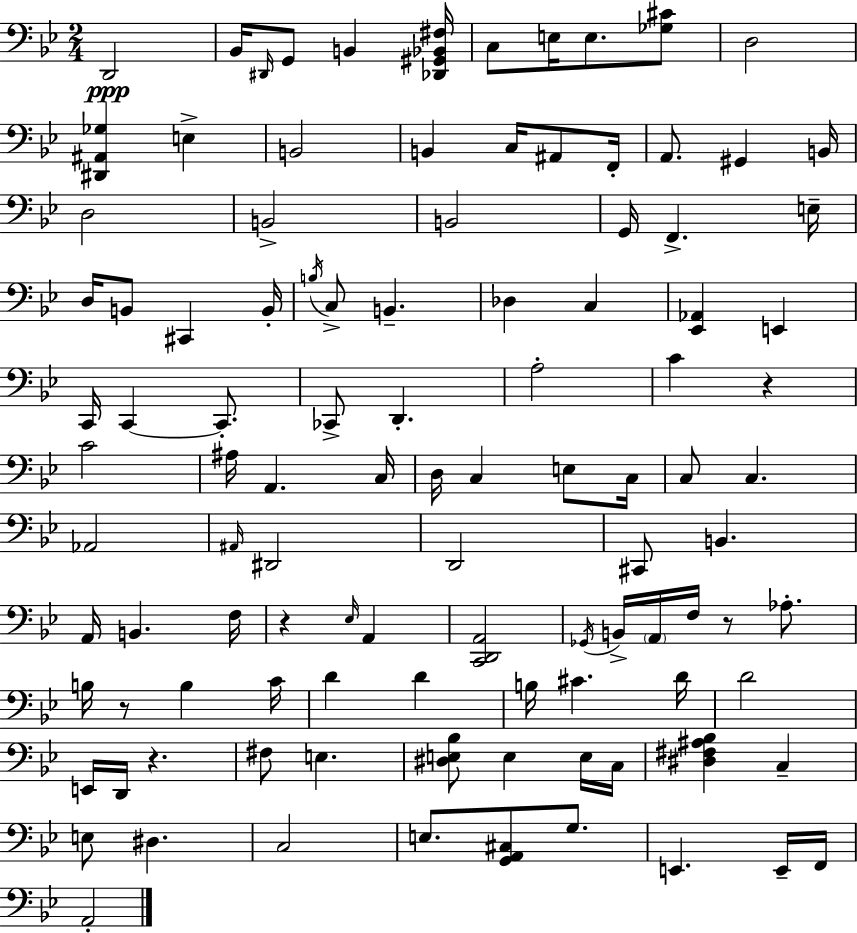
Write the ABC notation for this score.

X:1
T:
M:2/4
L:1/8
K:Bb clef=bass
!ppp!D,,4 | B,,/2 {^D,,/2} G,, =B,,2 [_D,,^G,,_B,,^F,]/2 | C, =E,/2 =E,3/2 [_G,^C] | D,4 |
[^D,,^A,,_G,]2 !accent!=E,2 | =B,,4 | =B,,2 C,/2 ^A,, .F,,/2 | A,,3/2 ^G,,2 =B,,/2 |
D,4 | !accent!=B,,4 | =B,,4 | G,,/2 !accent!F,,3 !tenuto!=E,/2 |
D,/2 =B,, ^C,,2 .=B,,/2 | {/=B,/2} !accent!C, !tenuto!=B,,3 | _D,2 C,2 | [E,,_A,,]2 =E,,2 |
C,,/2 C,,2- .C,,3/2 | !accent!_C,, .D,,3 | .A,4 | C2 z2 |
C4 | ^A,/2 =A,,3 C,/2 | D,/2 C,2 =E, C,/2 | C, C,3 |
_A,,4 | {^A,,/2} ^D,,4 | D,,4 | ^C,, =B,,3 |
A,,/2 =B,,3 F,/2 | z2 {E,/2} A,,2 | [C,,D,,A,,]4 | {/_G,,/2} !accent!=B,,/2 A,,/2 F,/2 z ._A,3/2 |
=B,/2 z =B,2 C/2 | D2 D2 | =B,/2 ^C3 D/2 | D4 |
=E,,/2 D,,/2 z3 | ^F, =E,3 | [^D,=E,B,] =E,2 =E,/2 C,/2 | [^D,^F,^A,B,]2 !tenuto!C,2 |
=E, ^D,3 | C,4 | =E,3/2 [G,,A,,^C,] G,3/2 | =E,,3 !tenuto!=E,,/2 F,,/2 |
.A,,4 |]